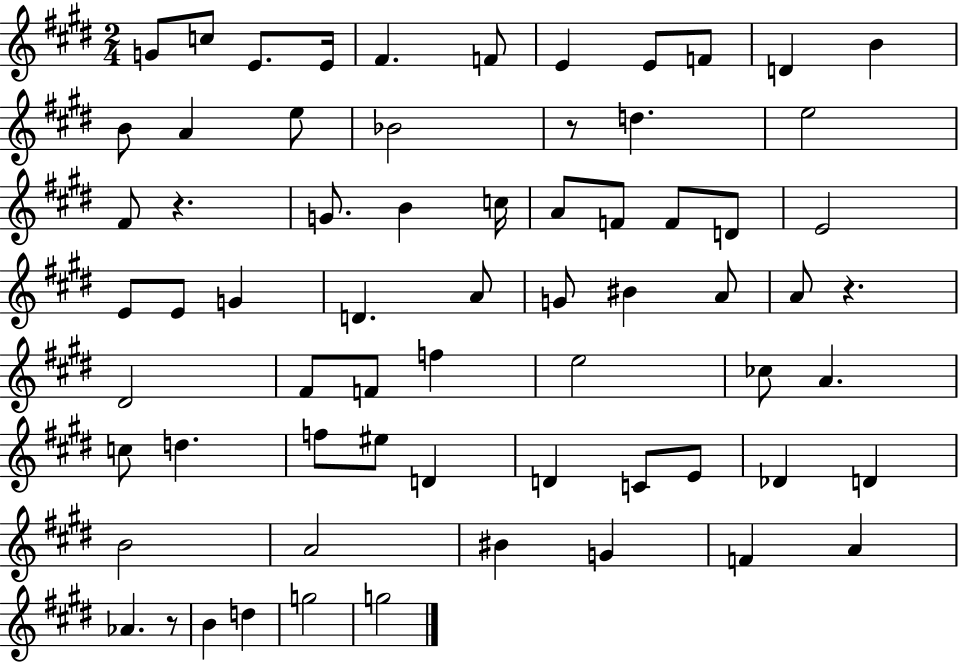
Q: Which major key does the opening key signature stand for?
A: E major